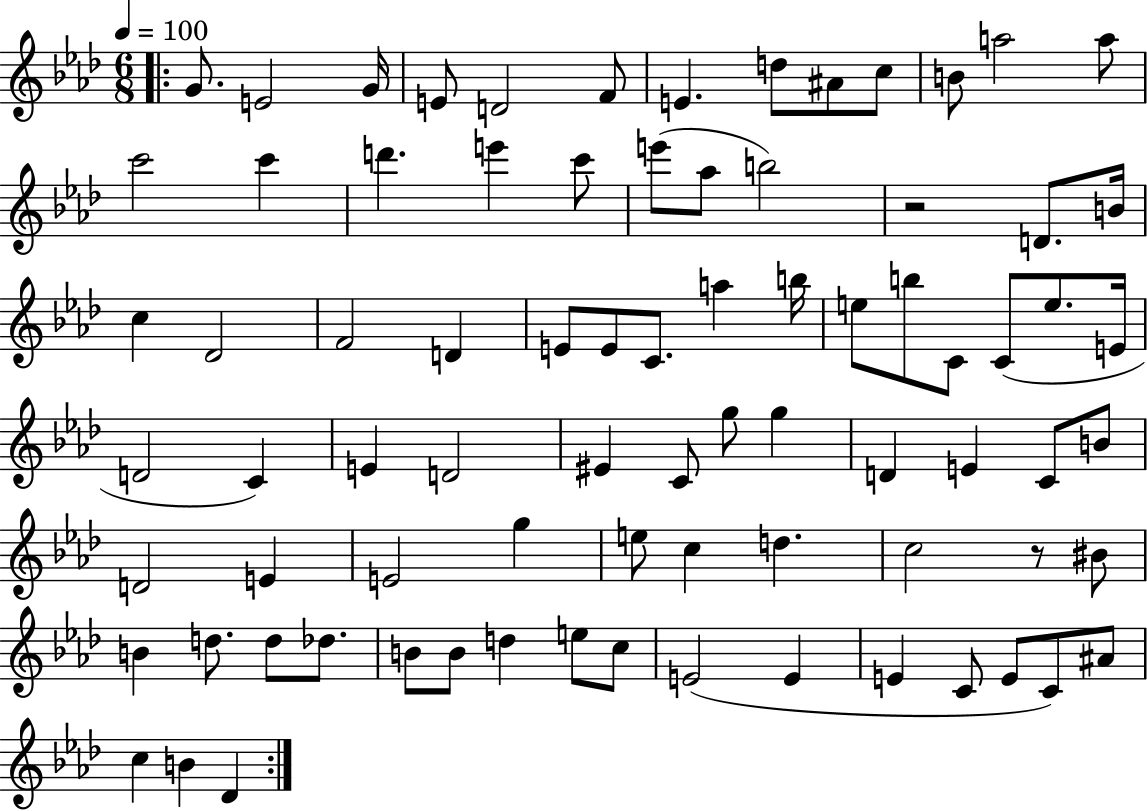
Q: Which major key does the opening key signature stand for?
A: Ab major